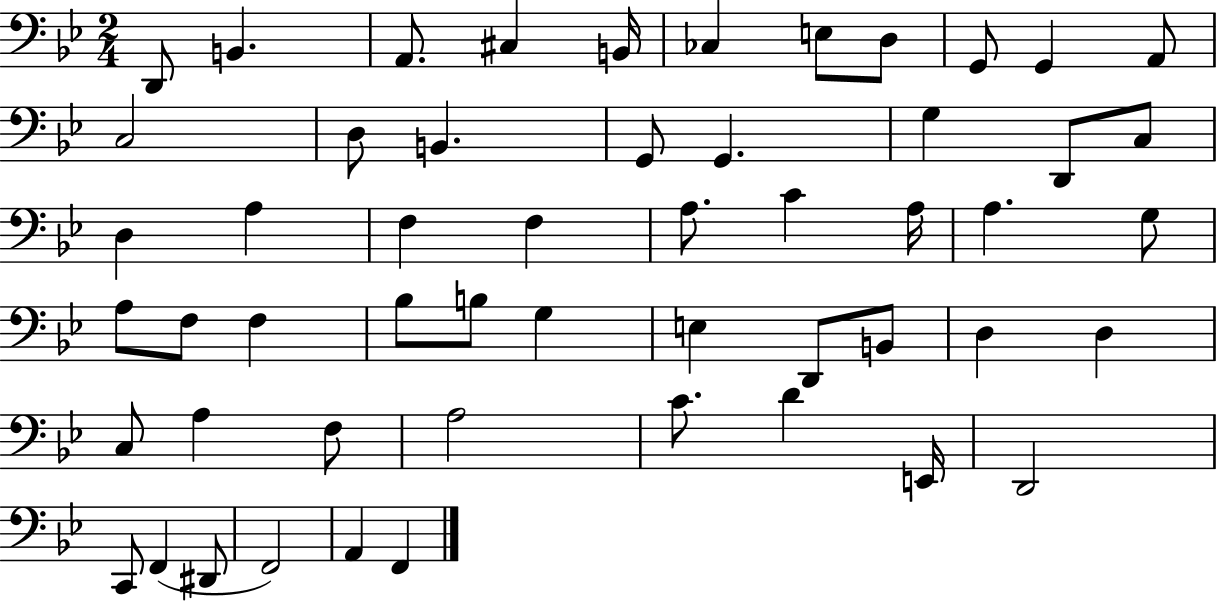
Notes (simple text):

D2/e B2/q. A2/e. C#3/q B2/s Cb3/q E3/e D3/e G2/e G2/q A2/e C3/h D3/e B2/q. G2/e G2/q. G3/q D2/e C3/e D3/q A3/q F3/q F3/q A3/e. C4/q A3/s A3/q. G3/e A3/e F3/e F3/q Bb3/e B3/e G3/q E3/q D2/e B2/e D3/q D3/q C3/e A3/q F3/e A3/h C4/e. D4/q E2/s D2/h C2/e F2/q D#2/e F2/h A2/q F2/q